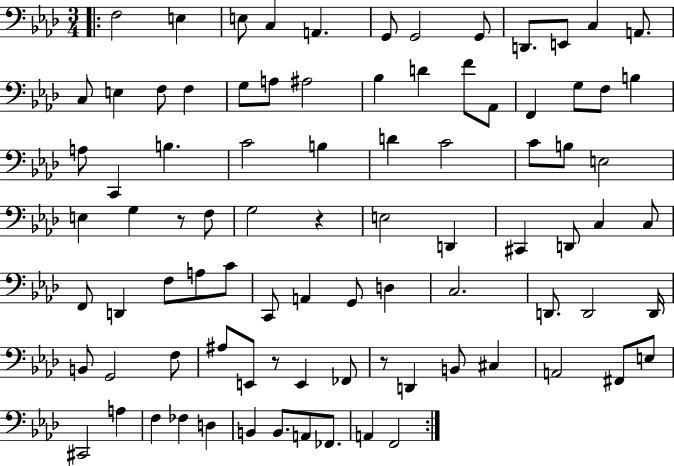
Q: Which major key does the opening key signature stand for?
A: Ab major